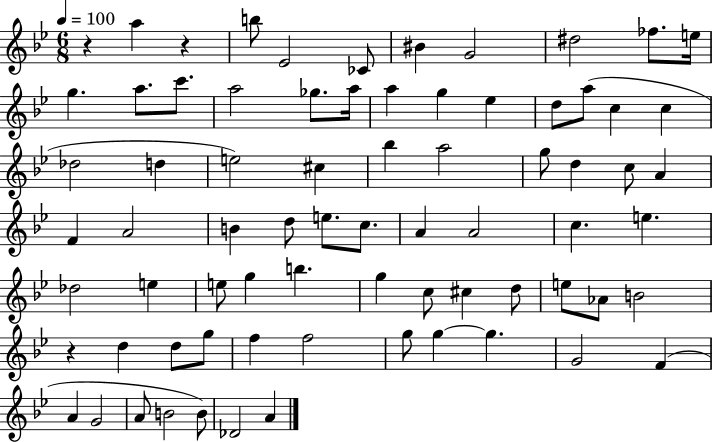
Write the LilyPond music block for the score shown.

{
  \clef treble
  \numericTimeSignature
  \time 6/8
  \key bes \major
  \tempo 4 = 100
  r4 a''4 r4 | b''8 ees'2 ces'8 | bis'4 g'2 | dis''2 fes''8. e''16 | \break g''4. a''8. c'''8. | a''2 ges''8. a''16 | a''4 g''4 ees''4 | d''8 a''8( c''4 c''4 | \break des''2 d''4 | e''2) cis''4 | bes''4 a''2 | g''8 d''4 c''8 a'4 | \break f'4 a'2 | b'4 d''8 e''8. c''8. | a'4 a'2 | c''4. e''4. | \break des''2 e''4 | e''8 g''4 b''4. | g''4 c''8 cis''4 d''8 | e''8 aes'8 b'2 | \break r4 d''4 d''8 g''8 | f''4 f''2 | g''8 g''4~ g''4. | g'2 f'4( | \break a'4 g'2 | a'8 b'2 b'8) | des'2 a'4 | \bar "|."
}